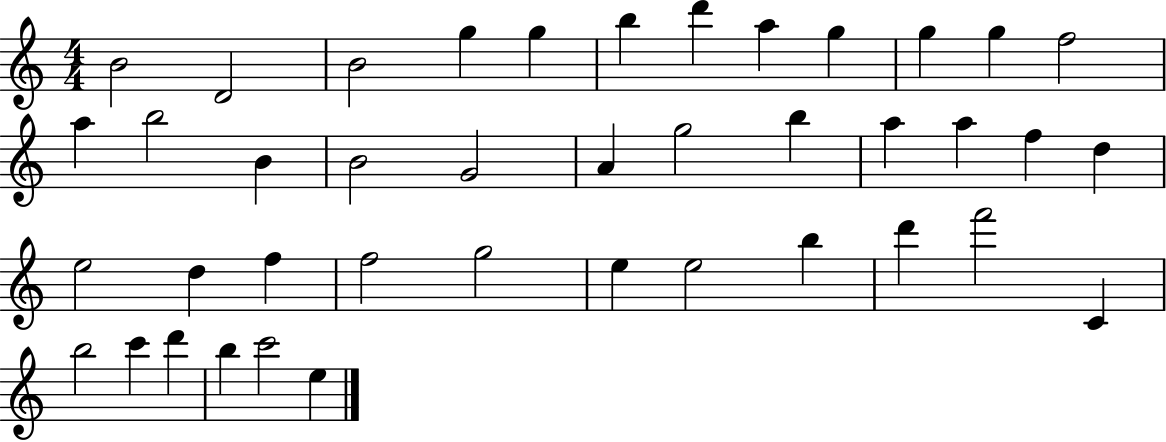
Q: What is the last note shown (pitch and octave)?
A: E5